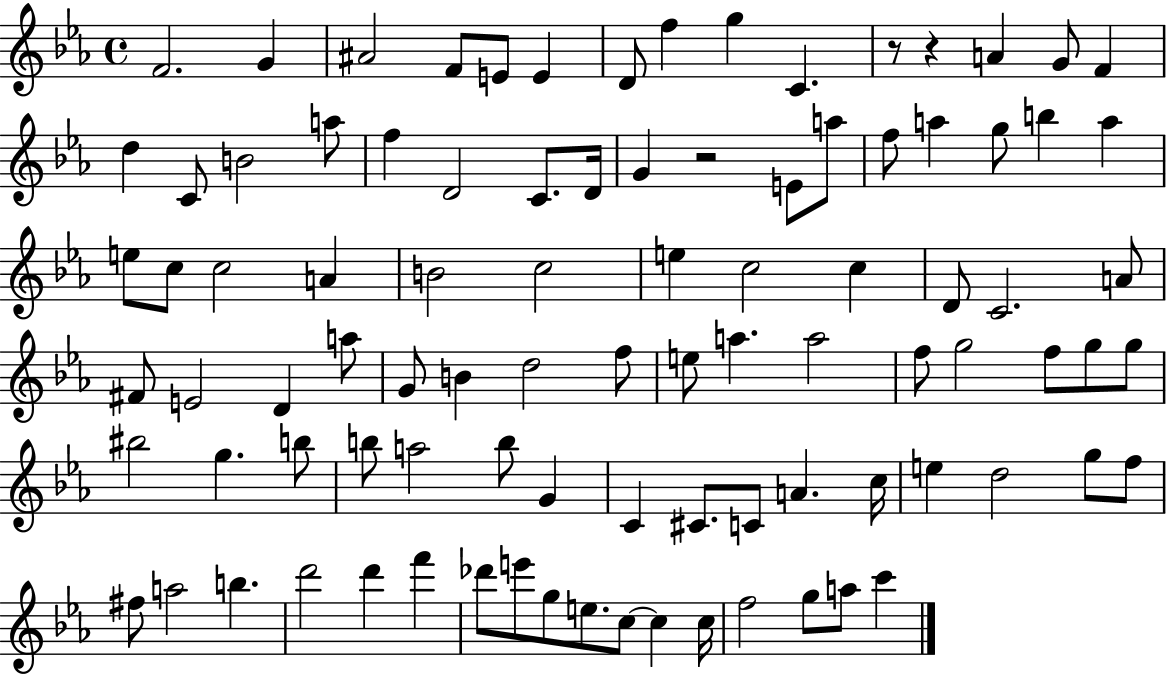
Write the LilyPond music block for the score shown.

{
  \clef treble
  \time 4/4
  \defaultTimeSignature
  \key ees \major
  f'2. g'4 | ais'2 f'8 e'8 e'4 | d'8 f''4 g''4 c'4. | r8 r4 a'4 g'8 f'4 | \break d''4 c'8 b'2 a''8 | f''4 d'2 c'8. d'16 | g'4 r2 e'8 a''8 | f''8 a''4 g''8 b''4 a''4 | \break e''8 c''8 c''2 a'4 | b'2 c''2 | e''4 c''2 c''4 | d'8 c'2. a'8 | \break fis'8 e'2 d'4 a''8 | g'8 b'4 d''2 f''8 | e''8 a''4. a''2 | f''8 g''2 f''8 g''8 g''8 | \break bis''2 g''4. b''8 | b''8 a''2 b''8 g'4 | c'4 cis'8. c'8 a'4. c''16 | e''4 d''2 g''8 f''8 | \break fis''8 a''2 b''4. | d'''2 d'''4 f'''4 | des'''8 e'''8 g''8 e''8. c''8~ c''4 c''16 | f''2 g''8 a''8 c'''4 | \break \bar "|."
}